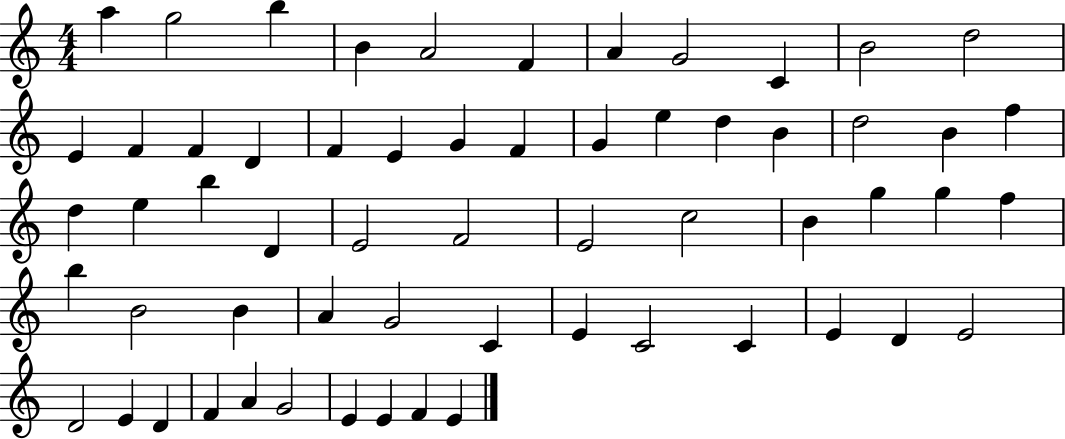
A5/q G5/h B5/q B4/q A4/h F4/q A4/q G4/h C4/q B4/h D5/h E4/q F4/q F4/q D4/q F4/q E4/q G4/q F4/q G4/q E5/q D5/q B4/q D5/h B4/q F5/q D5/q E5/q B5/q D4/q E4/h F4/h E4/h C5/h B4/q G5/q G5/q F5/q B5/q B4/h B4/q A4/q G4/h C4/q E4/q C4/h C4/q E4/q D4/q E4/h D4/h E4/q D4/q F4/q A4/q G4/h E4/q E4/q F4/q E4/q